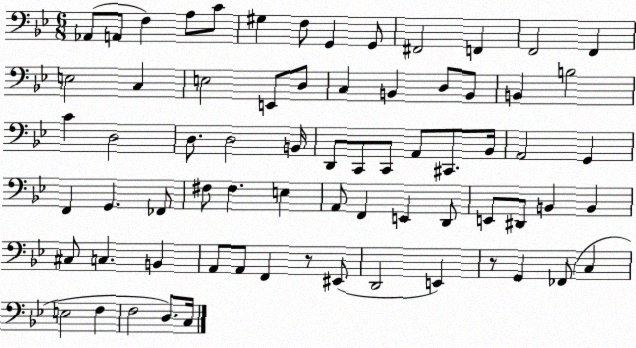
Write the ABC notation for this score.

X:1
T:
M:6/8
L:1/8
K:Bb clef=bass
(_A,, =A,, F,2) =A, C | ^G,2 F, =G,,2 =G,, | ^F,,4 =F,,2 | F,,4 F,,2 |
=E,4 C,2 | =E,4 =E,, D, | C,2 =B,,2 D, =B,, | =B,,2 =B,4 |
C2 D,4 | D,3/2 D,4 =B,,/2 | D,, C,, C,, A,, ^C,,3/2 B,,/2 | A,,4 G,,2 |
F,,2 G,,3 _F,, | ^F, ^F,3 =E,2 | A,, F,,2 =E,,2 D,, | =E,, ^D,, =B,,2 =B,,2 |
^C, =C,3 =B,,2 | A,, A,, F,,2 z (^E,, | D,,4 =E,,2) | z G,,2 (_F,, C,2 |
=E,4 F,2 | F,4 D,3/2) C,/2 |]